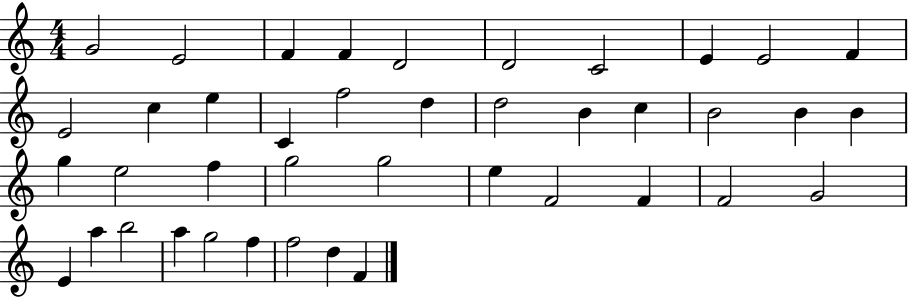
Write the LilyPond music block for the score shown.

{
  \clef treble
  \numericTimeSignature
  \time 4/4
  \key c \major
  g'2 e'2 | f'4 f'4 d'2 | d'2 c'2 | e'4 e'2 f'4 | \break e'2 c''4 e''4 | c'4 f''2 d''4 | d''2 b'4 c''4 | b'2 b'4 b'4 | \break g''4 e''2 f''4 | g''2 g''2 | e''4 f'2 f'4 | f'2 g'2 | \break e'4 a''4 b''2 | a''4 g''2 f''4 | f''2 d''4 f'4 | \bar "|."
}